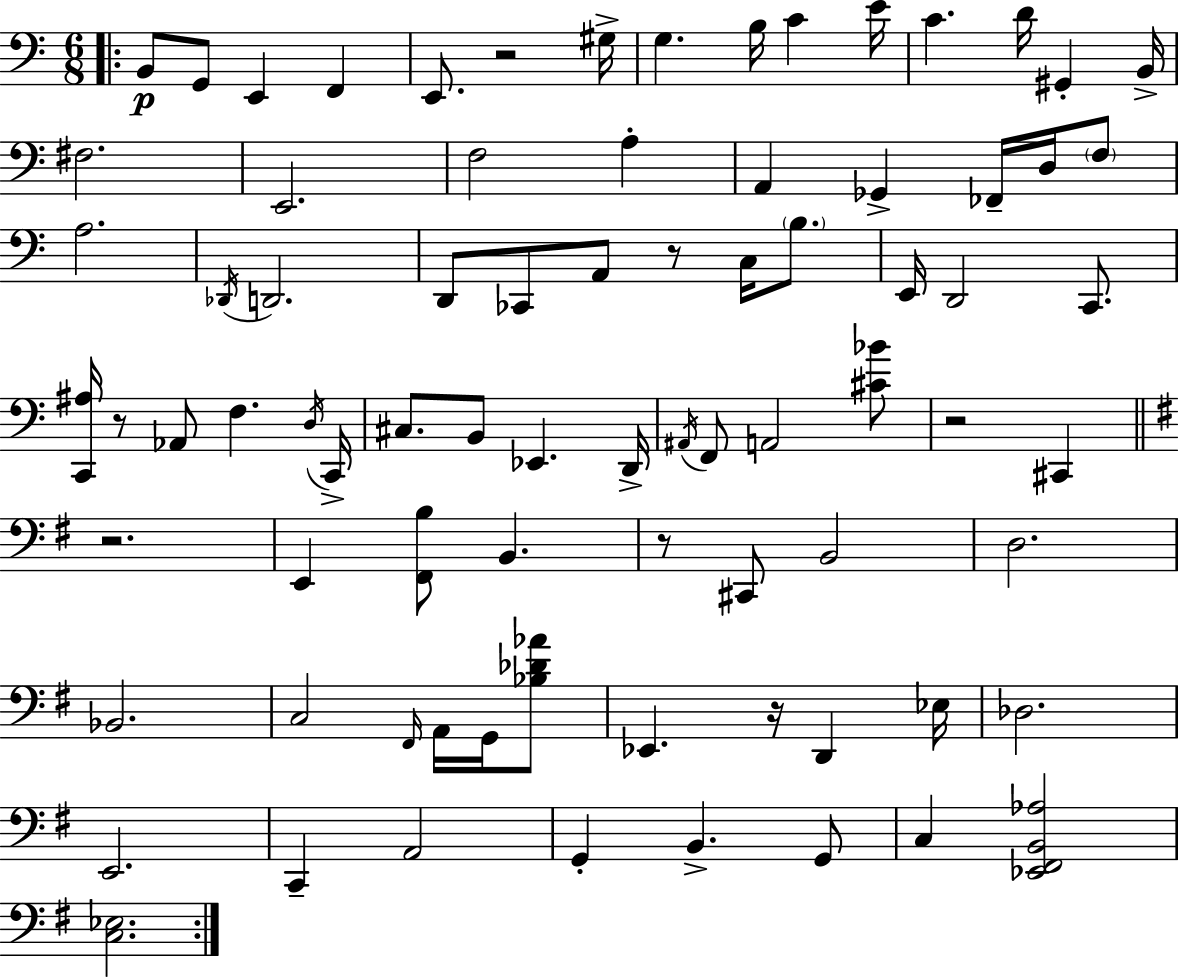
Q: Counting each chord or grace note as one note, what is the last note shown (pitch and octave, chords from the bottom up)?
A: [C3,Eb3]